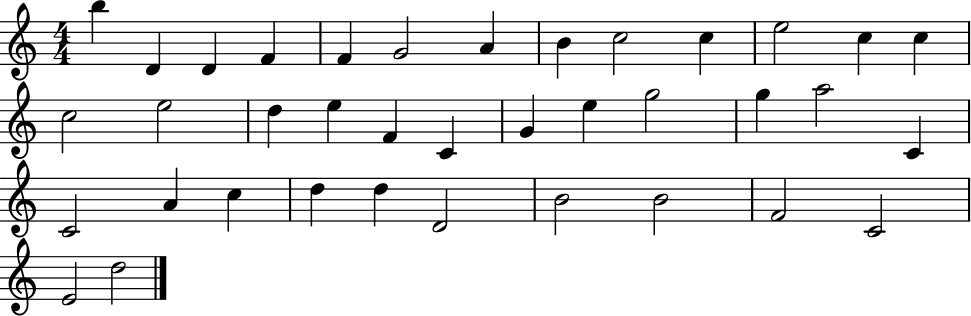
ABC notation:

X:1
T:
M:4/4
L:1/8
K:C
b2 D2 D2 F2 | F2 G4 A2 | B2 c4 c2 | e4 c2 c2 |
c4 e4 | d2 e2 F2 C2 | G2 e2 g4 | g2 a4 C2 |
C4 A2 c2 | d2 d2 D4 | B4 B4 | F4 C4 |
E4 d4 |]